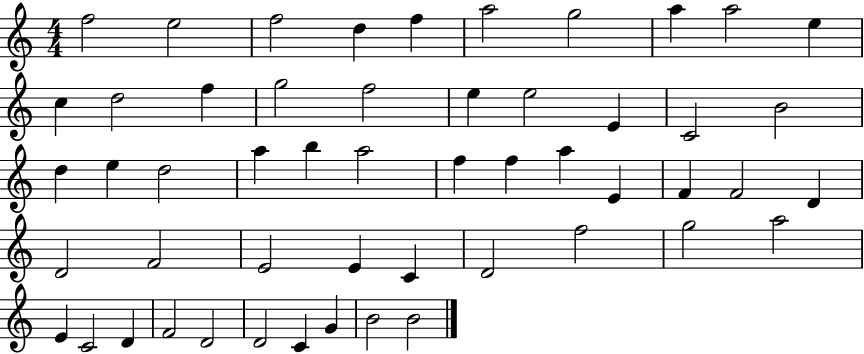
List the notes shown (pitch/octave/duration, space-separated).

F5/h E5/h F5/h D5/q F5/q A5/h G5/h A5/q A5/h E5/q C5/q D5/h F5/q G5/h F5/h E5/q E5/h E4/q C4/h B4/h D5/q E5/q D5/h A5/q B5/q A5/h F5/q F5/q A5/q E4/q F4/q F4/h D4/q D4/h F4/h E4/h E4/q C4/q D4/h F5/h G5/h A5/h E4/q C4/h D4/q F4/h D4/h D4/h C4/q G4/q B4/h B4/h